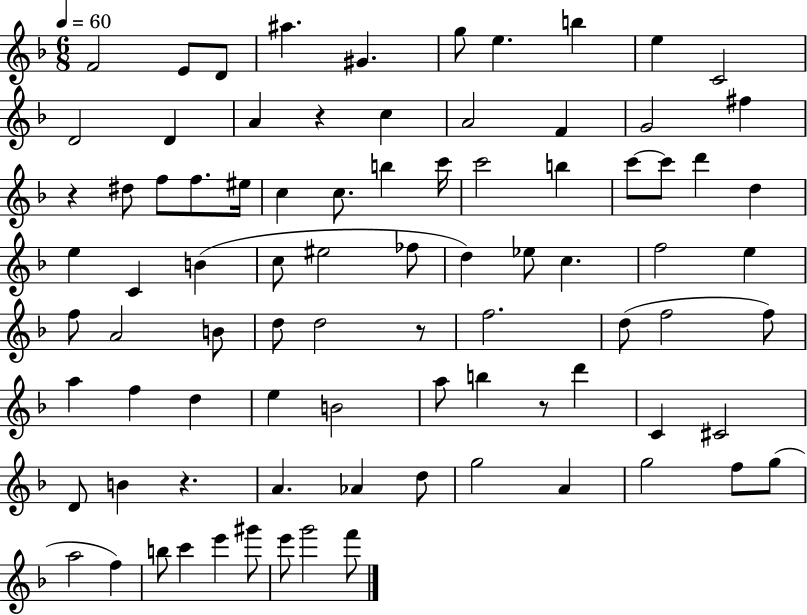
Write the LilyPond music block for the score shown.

{
  \clef treble
  \numericTimeSignature
  \time 6/8
  \key f \major
  \tempo 4 = 60
  f'2 e'8 d'8 | ais''4. gis'4. | g''8 e''4. b''4 | e''4 c'2 | \break d'2 d'4 | a'4 r4 c''4 | a'2 f'4 | g'2 fis''4 | \break r4 dis''8 f''8 f''8. eis''16 | c''4 c''8. b''4 c'''16 | c'''2 b''4 | c'''8~ c'''8 d'''4 d''4 | \break e''4 c'4 b'4( | c''8 eis''2 fes''8 | d''4) ees''8 c''4. | f''2 e''4 | \break f''8 a'2 b'8 | d''8 d''2 r8 | f''2. | d''8( f''2 f''8) | \break a''4 f''4 d''4 | e''4 b'2 | a''8 b''4 r8 d'''4 | c'4 cis'2 | \break d'8 b'4 r4. | a'4. aes'4 d''8 | g''2 a'4 | g''2 f''8 g''8( | \break a''2 f''4) | b''8 c'''4 e'''4 gis'''8 | e'''8 g'''2 f'''8 | \bar "|."
}